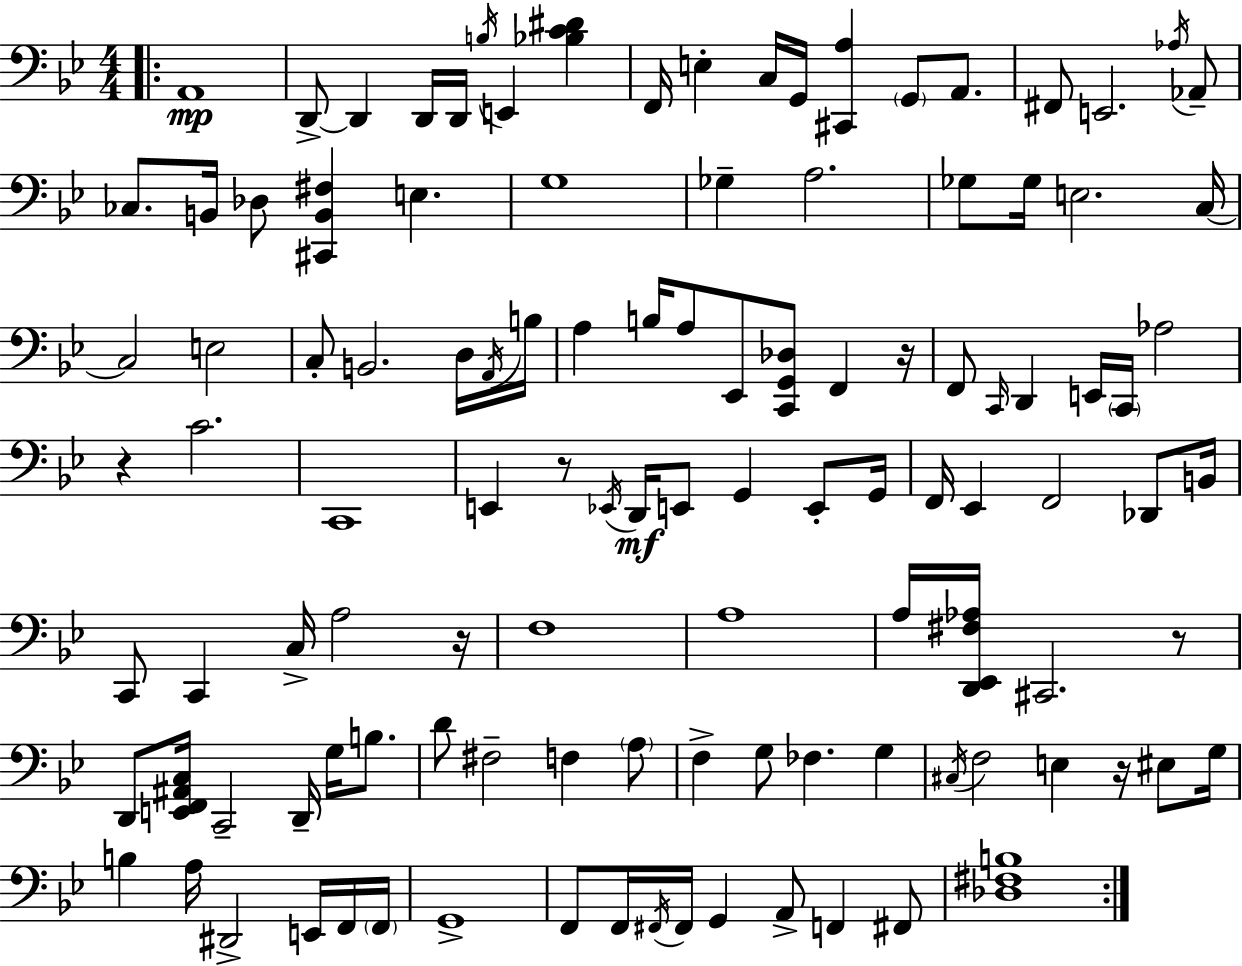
X:1
T:
M:4/4
L:1/8
K:Gm clef=bass
|: !mp!A,,8 | !accent!D,,- D,,2 D,,/2 D,,/2 {/=B,/2} =E,,2 [_B,C^D]2 | F,,/2 .=E,2 C,/2 G,,/2 [^C,,A,]2 G,, A,,3/2 | ^F,, =E,,6 {/_A,/2} !tenuto!_A,, |
_C,3/2 =B,,/2 _D, [^C,,=B,,^F,]2 =E,3 | G,8 | !tenuto!_G,2 A,6 | _G, _G,/2 =E,6 C,/2- |
C,4 =E,4 | .C, =B,,6 D,/2 {/A,,/2} =B,/2 | A,2 =B,/2 A, E,, [C,,G,,_D,] F,,2 z/2 | F,, {C,,/2} D,,2 =E,,/2 C,,/2 _A,4 |
z2 C6 | C,,8 | =E,,2 z {/_E,,/2} !mf!D,,/2 =E,, G,,2 .=E,, G,,/2 | F,,/2 E,,2 F,,4 _D,, =B,,/2 |
C,, C,,2 !accent!C,/2 A,4 z/2 | F,8 | A,8 | A,/2 [D,,E,,^F,_A,]/2 ^C,,6 z |
D,, [=E,,F,,^A,,C,]/2 !tenuto!C,,4 !tenuto!D,,/2 G,/2 =B,3/2 | D !tenuto!^F,4 =F,2 A, | !accent!F,2 G, _F,3 G,2 | {/^C,/2} F,4 =E,2 z/2 ^E, G,/2 |
=B,2 A,/2 !accent!^D,,4 =E,,/2 F,,/2 F,,/2 | !accent!G,,8 | F,, F,,/2 {/^F,,/2} ^F,,/2 G,,2 !accent!A,, =F,,2 ^F,, | [_D,^F,=B,]8 :|